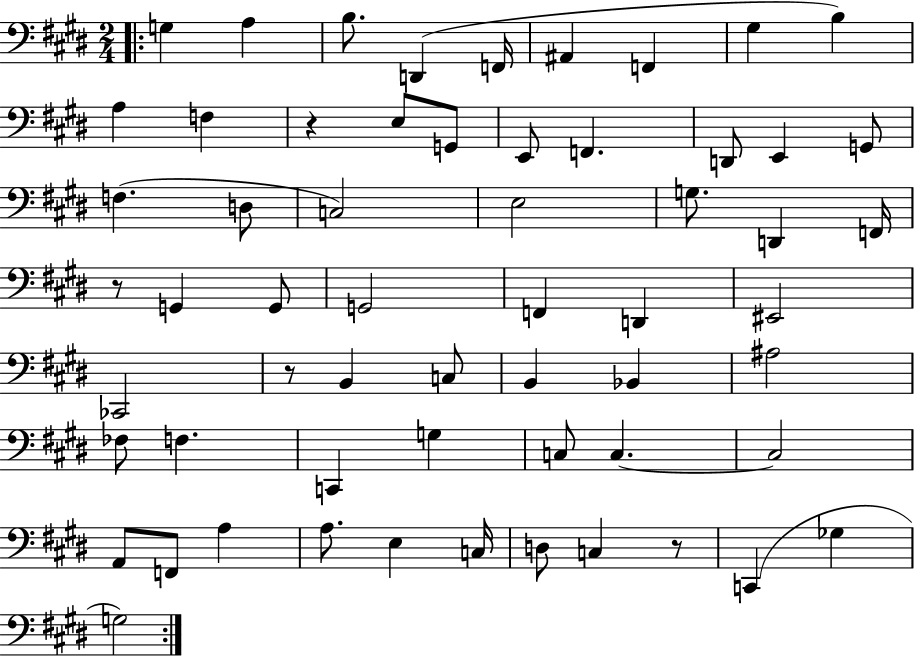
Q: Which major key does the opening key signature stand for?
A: E major